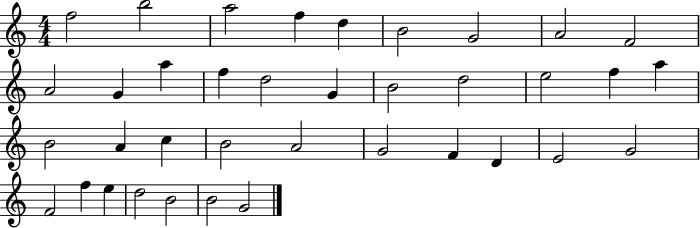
{
  \clef treble
  \numericTimeSignature
  \time 4/4
  \key c \major
  f''2 b''2 | a''2 f''4 d''4 | b'2 g'2 | a'2 f'2 | \break a'2 g'4 a''4 | f''4 d''2 g'4 | b'2 d''2 | e''2 f''4 a''4 | \break b'2 a'4 c''4 | b'2 a'2 | g'2 f'4 d'4 | e'2 g'2 | \break f'2 f''4 e''4 | d''2 b'2 | b'2 g'2 | \bar "|."
}